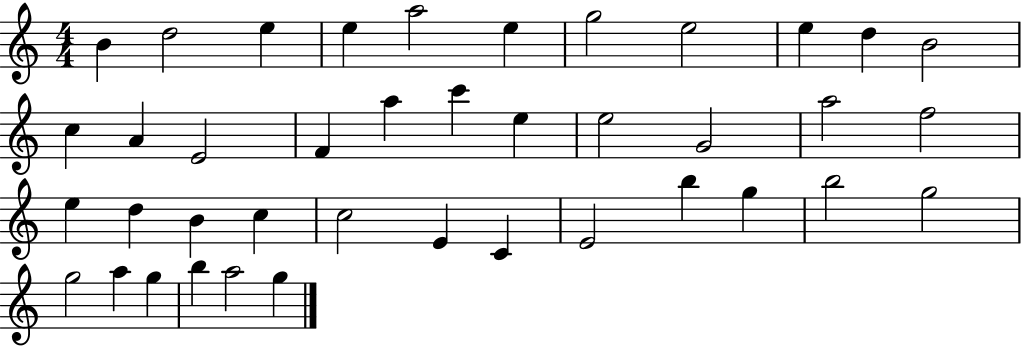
{
  \clef treble
  \numericTimeSignature
  \time 4/4
  \key c \major
  b'4 d''2 e''4 | e''4 a''2 e''4 | g''2 e''2 | e''4 d''4 b'2 | \break c''4 a'4 e'2 | f'4 a''4 c'''4 e''4 | e''2 g'2 | a''2 f''2 | \break e''4 d''4 b'4 c''4 | c''2 e'4 c'4 | e'2 b''4 g''4 | b''2 g''2 | \break g''2 a''4 g''4 | b''4 a''2 g''4 | \bar "|."
}